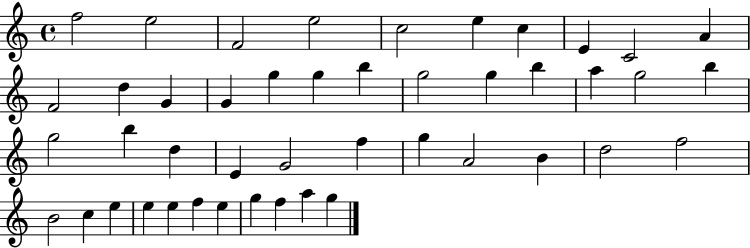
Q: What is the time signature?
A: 4/4